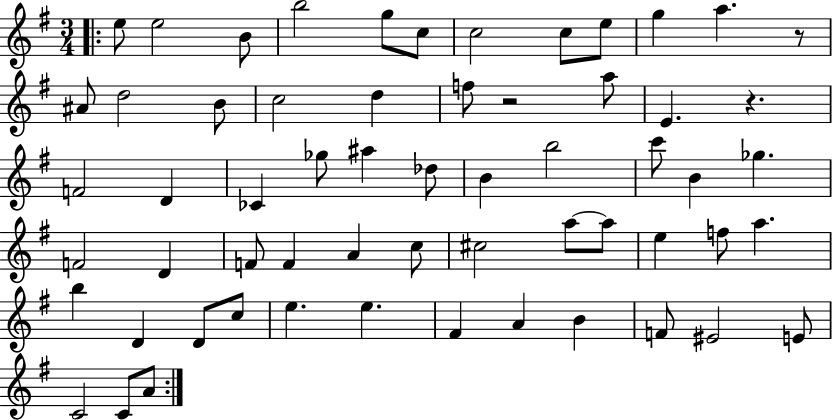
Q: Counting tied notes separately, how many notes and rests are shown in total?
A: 60